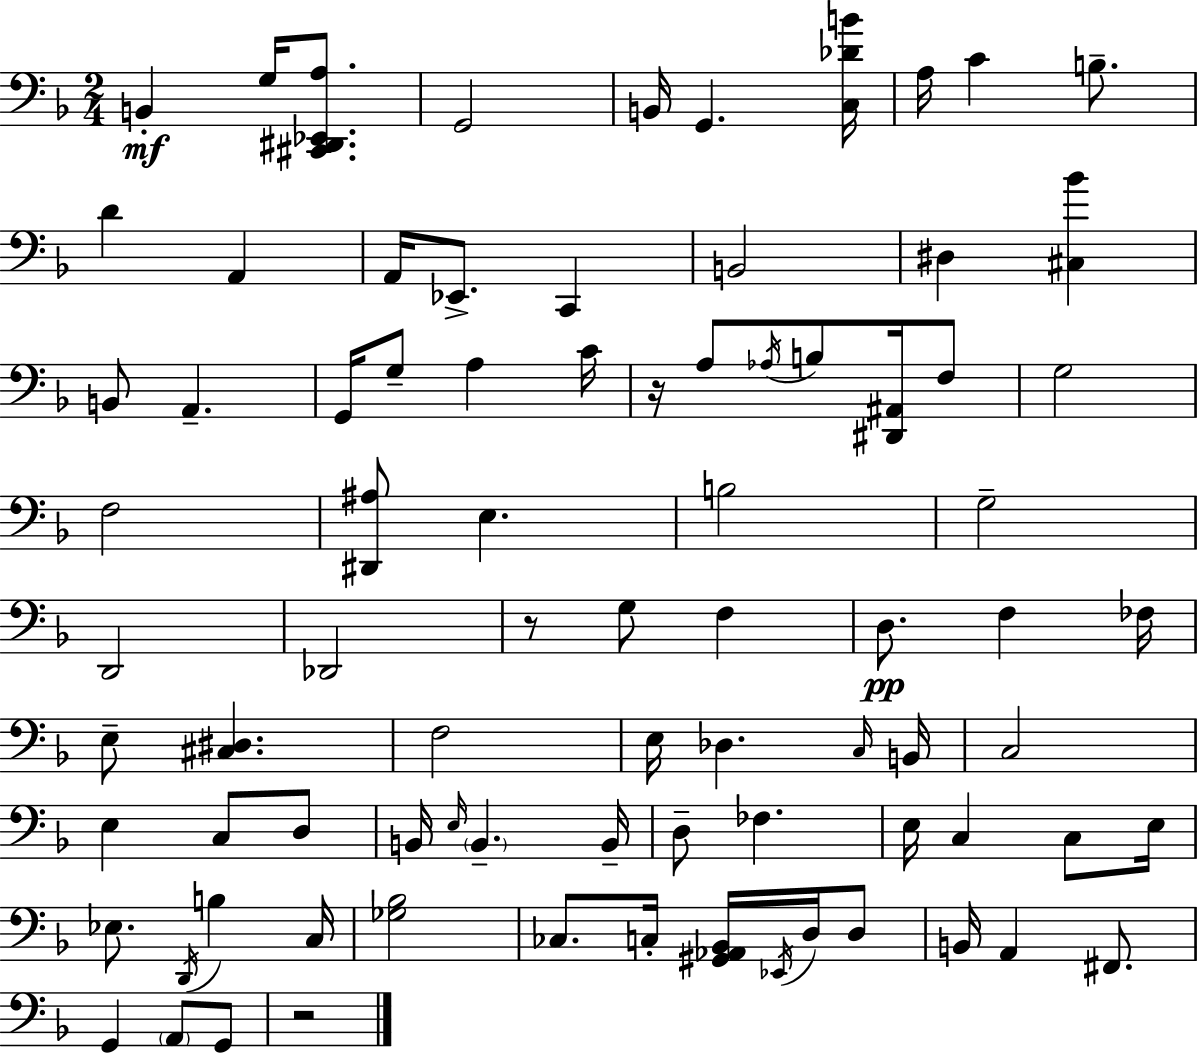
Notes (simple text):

B2/q G3/s [C#2,D#2,Eb2,A3]/e. G2/h B2/s G2/q. [C3,Db4,B4]/s A3/s C4/q B3/e. D4/q A2/q A2/s Eb2/e. C2/q B2/h D#3/q [C#3,Bb4]/q B2/e A2/q. G2/s G3/e A3/q C4/s R/s A3/e {Ab3/s} B3/e [D#2,A#2]/s F3/e G3/h F3/h [D#2,A#3]/e E3/q. B3/h G3/h D2/h Db2/h R/e G3/e F3/q D3/e. F3/q Fb3/s E3/e [C#3,D#3]/q. F3/h E3/s Db3/q. {C3/s} B2/s C3/h E3/q C3/e D3/e B2/s {E3/s} B2/q. B2/s D3/e Fb3/q. E3/s C3/q C3/e E3/s Eb3/e. {D2/s} B3/q C3/s [Gb3,Bb3]/h Cb3/e. C3/s [G#2,Ab2,Bb2]/s {Eb2/s} D3/s D3/e B2/s A2/q F#2/e. G2/q A2/e G2/e R/h